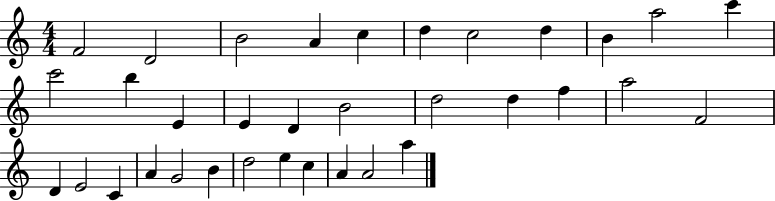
X:1
T:
M:4/4
L:1/8
K:C
F4 D4 | B4 A2 c2 | d2 c4 d2 | B2 a4 c'2 |
c'4 b2 E2 | E2 D2 B4 | d4 d2 f2 | a4 F4 |
D2 E4 C2 | A2 G4 B2 | d4 e2 c2 | A2 A4 a2 |]